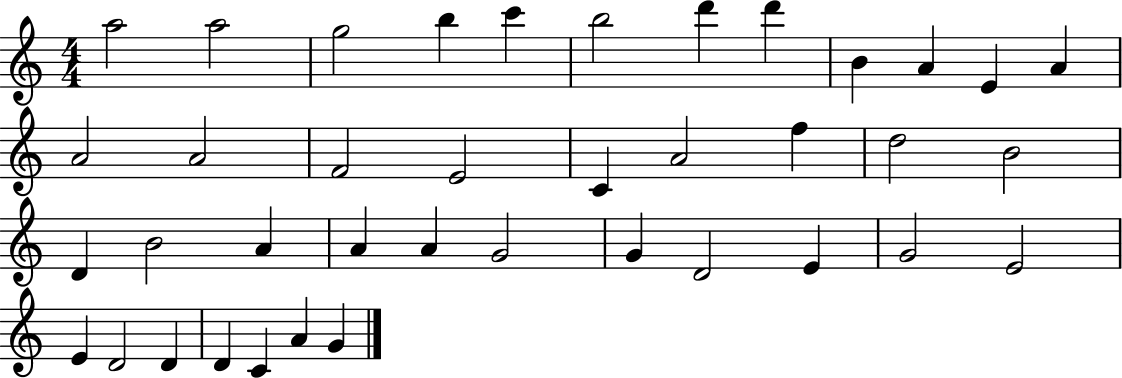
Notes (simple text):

A5/h A5/h G5/h B5/q C6/q B5/h D6/q D6/q B4/q A4/q E4/q A4/q A4/h A4/h F4/h E4/h C4/q A4/h F5/q D5/h B4/h D4/q B4/h A4/q A4/q A4/q G4/h G4/q D4/h E4/q G4/h E4/h E4/q D4/h D4/q D4/q C4/q A4/q G4/q